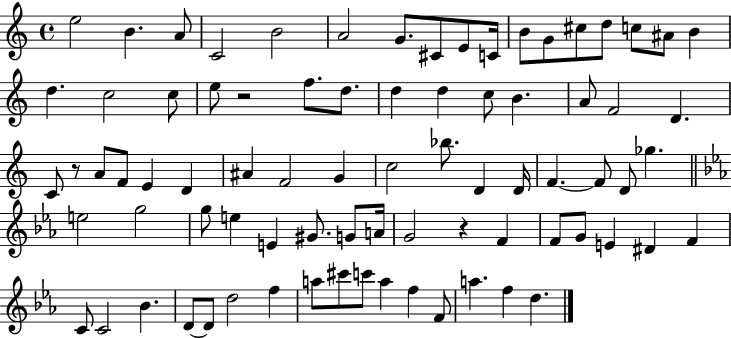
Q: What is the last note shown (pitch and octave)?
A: D5